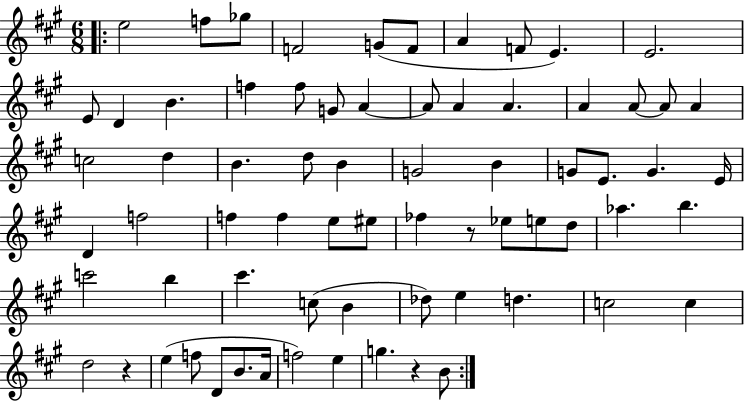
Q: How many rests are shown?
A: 3